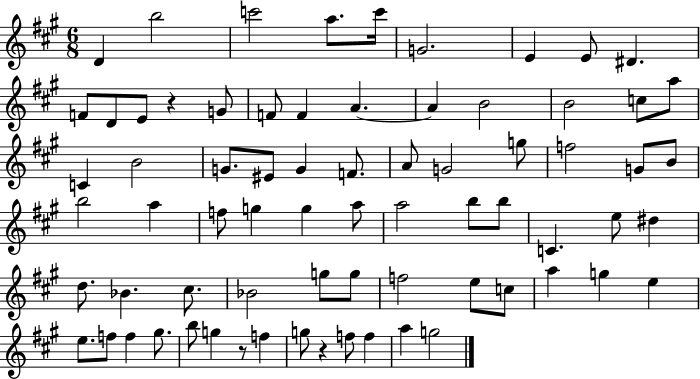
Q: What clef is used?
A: treble